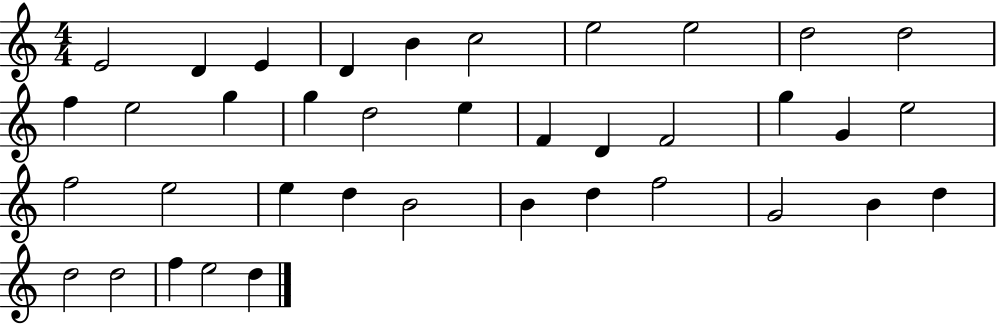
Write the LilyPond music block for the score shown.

{
  \clef treble
  \numericTimeSignature
  \time 4/4
  \key c \major
  e'2 d'4 e'4 | d'4 b'4 c''2 | e''2 e''2 | d''2 d''2 | \break f''4 e''2 g''4 | g''4 d''2 e''4 | f'4 d'4 f'2 | g''4 g'4 e''2 | \break f''2 e''2 | e''4 d''4 b'2 | b'4 d''4 f''2 | g'2 b'4 d''4 | \break d''2 d''2 | f''4 e''2 d''4 | \bar "|."
}